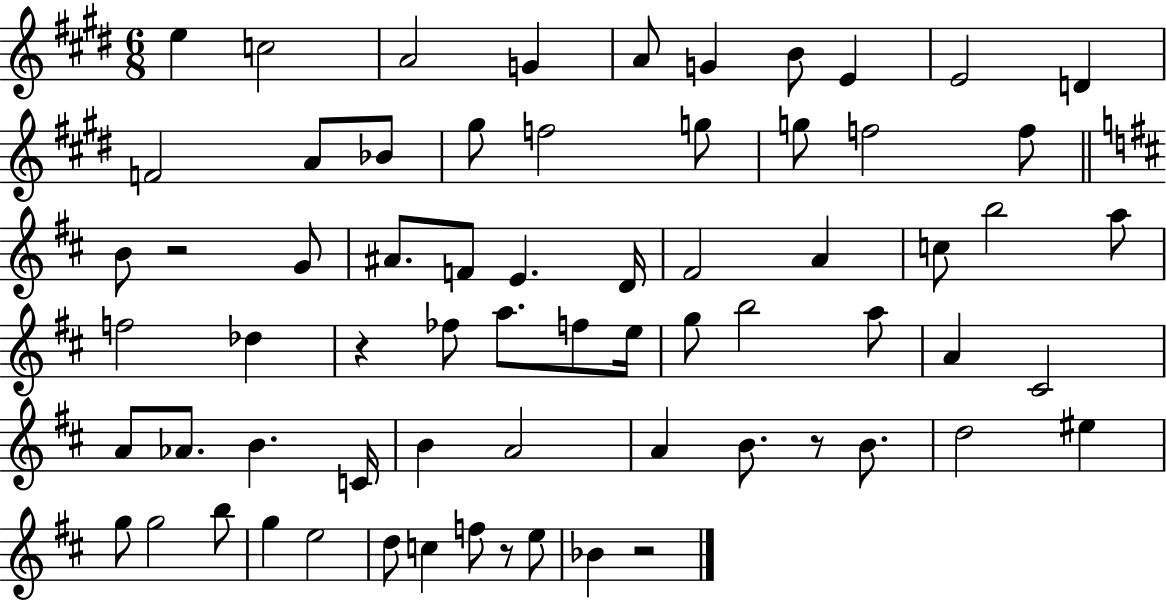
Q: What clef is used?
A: treble